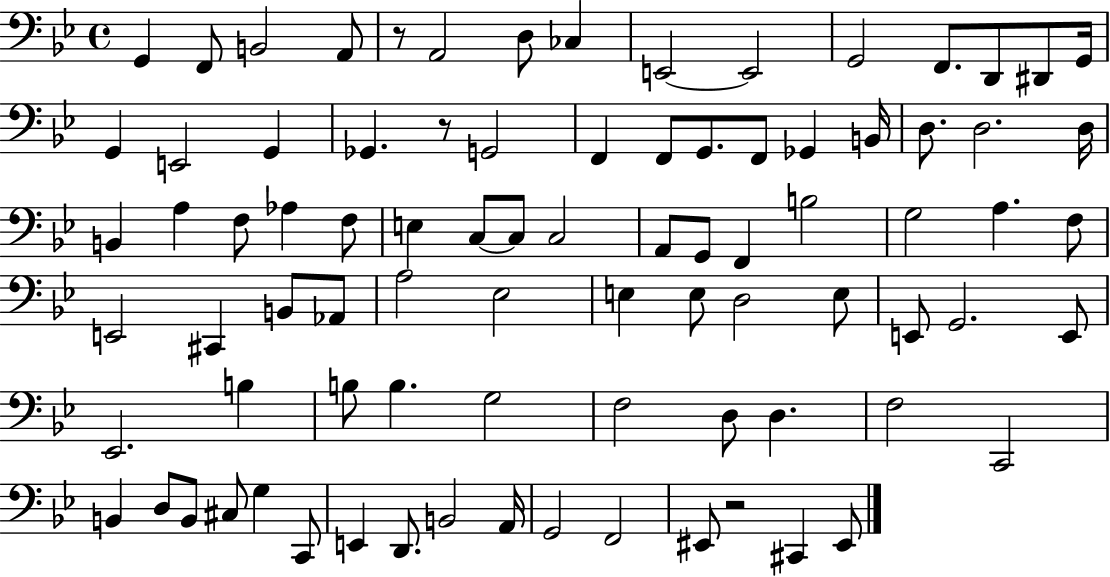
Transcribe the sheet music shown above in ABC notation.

X:1
T:
M:C
L:1/8
K:Bb clef=bass
G,,2 F,, =B,,4 A,, | z A,,4 D, _C,2 | =E,,4- =E,,4 | G,,4 F,,3/2 D,, ^D,, G,,/2 |
G,,2 =E,,4 G,,2 | _G,,3 z =G,,4 | F,,2 F,, G,,3/2 F,, _G,,2 =B,,/2 | D,3/2 D,6 D,/2 |
=B,,2 A,2 F, _A,2 F, | =E,2 C,- C, C,4 | A,, G,, F,,2 =B,4 | G,4 A,3 F, |
=E,,4 ^C,,2 =B,, _A,, | A,4 E,4 | =E,2 =E, D,4 =E, | =E,, G,,6 =E,, |
E,,6 =B,2 | =B, =B,3 G,4 | F,4 D, D,3 | F,4 C,,4 |
=B,,2 D, =B,, ^C, G,2 =C,, | =E,,2 D,,3/2 =B,,4 A,,/2 | G,,4 F,,4 | ^E,, z4 ^C,,2 ^E,, |]